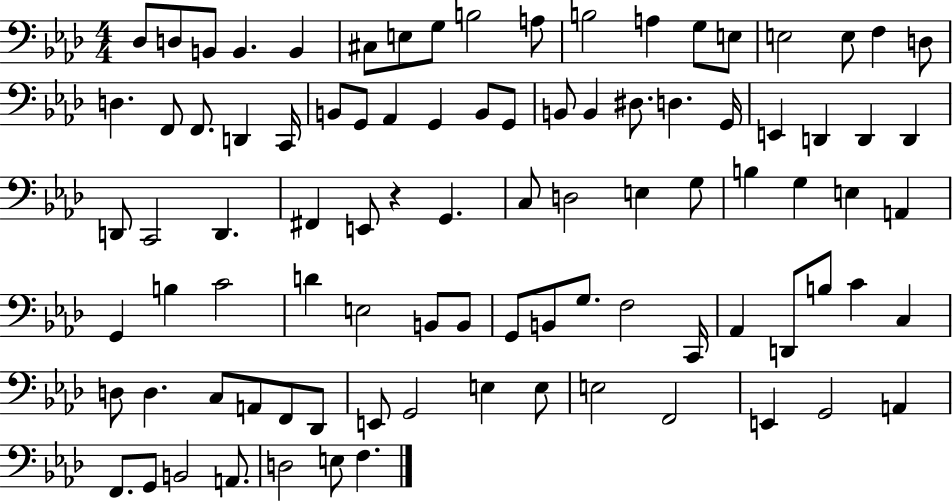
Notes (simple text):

Db3/e D3/e B2/e B2/q. B2/q C#3/e E3/e G3/e B3/h A3/e B3/h A3/q G3/e E3/e E3/h E3/e F3/q D3/e D3/q. F2/e F2/e. D2/q C2/s B2/e G2/e Ab2/q G2/q B2/e G2/e B2/e B2/q D#3/e. D3/q. G2/s E2/q D2/q D2/q D2/q D2/e C2/h D2/q. F#2/q E2/e R/q G2/q. C3/e D3/h E3/q G3/e B3/q G3/q E3/q A2/q G2/q B3/q C4/h D4/q E3/h B2/e B2/e G2/e B2/e G3/e. F3/h C2/s Ab2/q D2/e B3/e C4/q C3/q D3/e D3/q. C3/e A2/e F2/e Db2/e E2/e G2/h E3/q E3/e E3/h F2/h E2/q G2/h A2/q F2/e. G2/e B2/h A2/e. D3/h E3/e F3/q.